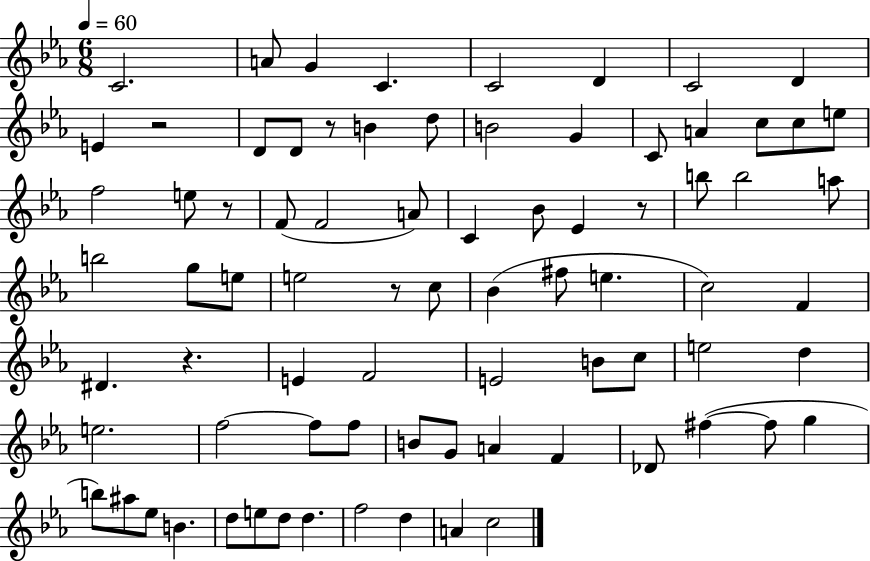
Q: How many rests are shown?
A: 6